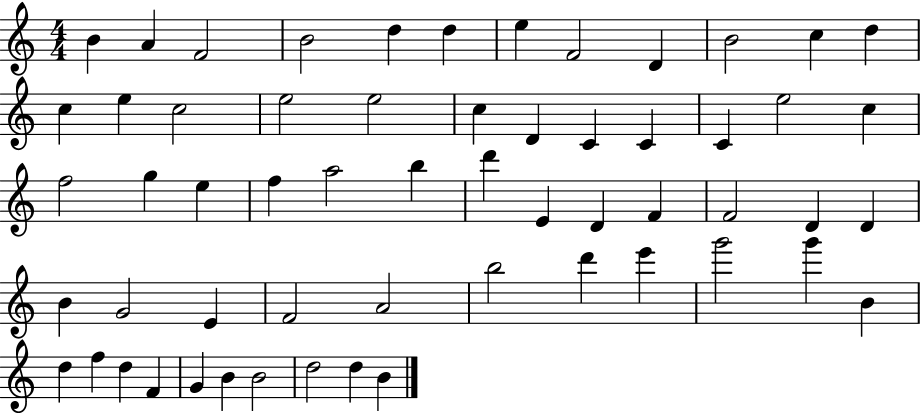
{
  \clef treble
  \numericTimeSignature
  \time 4/4
  \key c \major
  b'4 a'4 f'2 | b'2 d''4 d''4 | e''4 f'2 d'4 | b'2 c''4 d''4 | \break c''4 e''4 c''2 | e''2 e''2 | c''4 d'4 c'4 c'4 | c'4 e''2 c''4 | \break f''2 g''4 e''4 | f''4 a''2 b''4 | d'''4 e'4 d'4 f'4 | f'2 d'4 d'4 | \break b'4 g'2 e'4 | f'2 a'2 | b''2 d'''4 e'''4 | g'''2 g'''4 b'4 | \break d''4 f''4 d''4 f'4 | g'4 b'4 b'2 | d''2 d''4 b'4 | \bar "|."
}